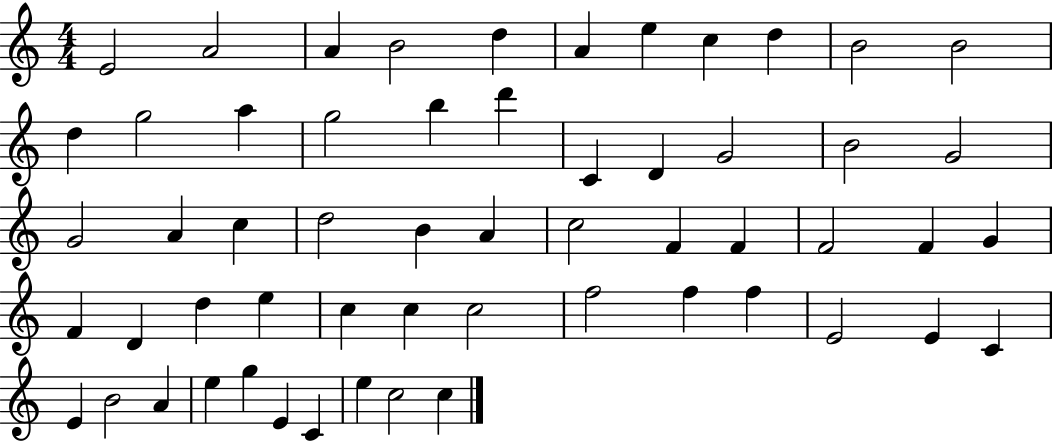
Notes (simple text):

E4/h A4/h A4/q B4/h D5/q A4/q E5/q C5/q D5/q B4/h B4/h D5/q G5/h A5/q G5/h B5/q D6/q C4/q D4/q G4/h B4/h G4/h G4/h A4/q C5/q D5/h B4/q A4/q C5/h F4/q F4/q F4/h F4/q G4/q F4/q D4/q D5/q E5/q C5/q C5/q C5/h F5/h F5/q F5/q E4/h E4/q C4/q E4/q B4/h A4/q E5/q G5/q E4/q C4/q E5/q C5/h C5/q